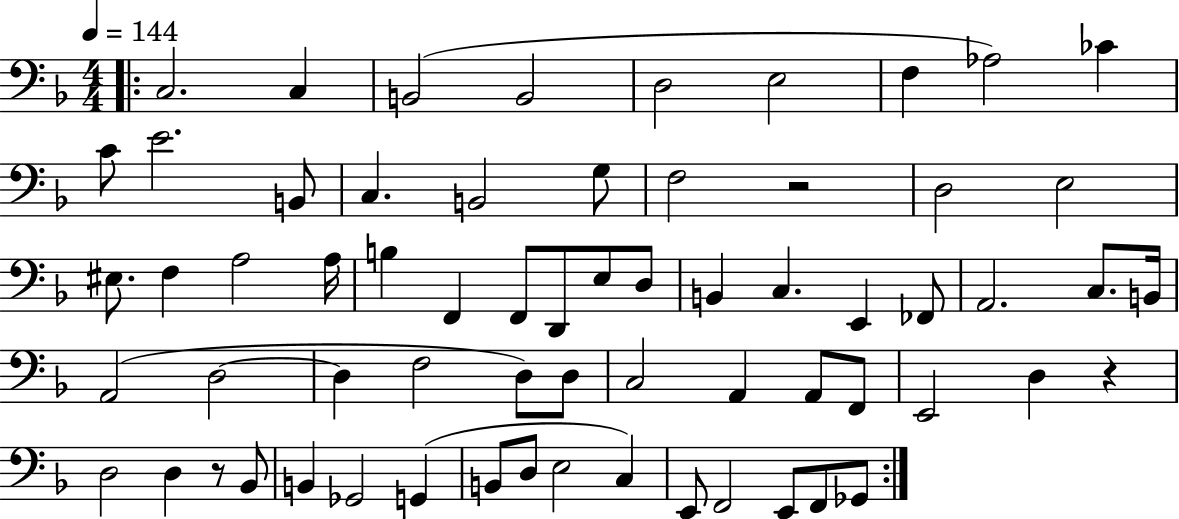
X:1
T:
M:4/4
L:1/8
Q:1/4=144
K:F clef=bass
|: C,6 C,2 | (=B,,4 =B,,4 | D,4 E,4 | F,2 _A,4) _C2 |
C E6 =B,, | C,3 =B,,4 G, | F,4 z4 | D,4 E,4 |
^E,3/2 F,2 A,4 A,/2 | =B,2 F,,2 F,, D,, E, D, | =B,,2 C,3 E,,2 _F,, | A,,6 C,3/2 =B,,/2 |
(A,,4 D,4- | D,2 F,4 D,) D, | C,4 A,,2 A,, F,, | E,,4 D,2 z2 |
D,4 D,2 z B,, | =B,,2 _G,,4 (=G,,2 | =B,, D, E,4 C,2) | E,, F,,4 E,, F,, _G,, :|